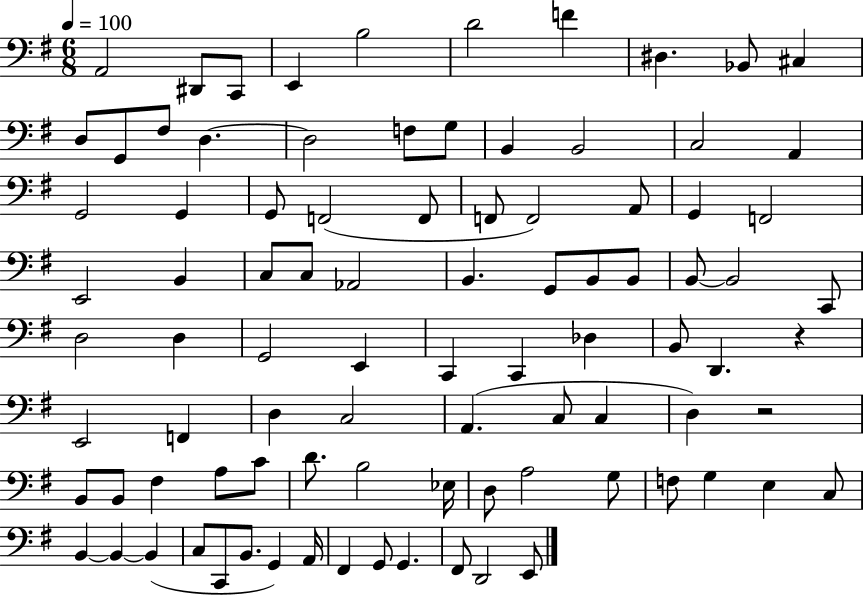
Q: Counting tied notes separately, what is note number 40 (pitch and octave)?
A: B2